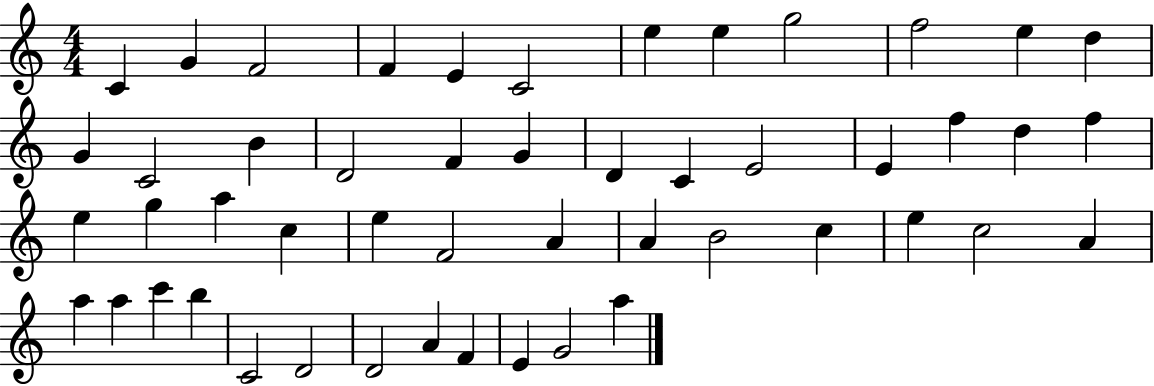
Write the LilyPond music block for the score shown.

{
  \clef treble
  \numericTimeSignature
  \time 4/4
  \key c \major
  c'4 g'4 f'2 | f'4 e'4 c'2 | e''4 e''4 g''2 | f''2 e''4 d''4 | \break g'4 c'2 b'4 | d'2 f'4 g'4 | d'4 c'4 e'2 | e'4 f''4 d''4 f''4 | \break e''4 g''4 a''4 c''4 | e''4 f'2 a'4 | a'4 b'2 c''4 | e''4 c''2 a'4 | \break a''4 a''4 c'''4 b''4 | c'2 d'2 | d'2 a'4 f'4 | e'4 g'2 a''4 | \break \bar "|."
}